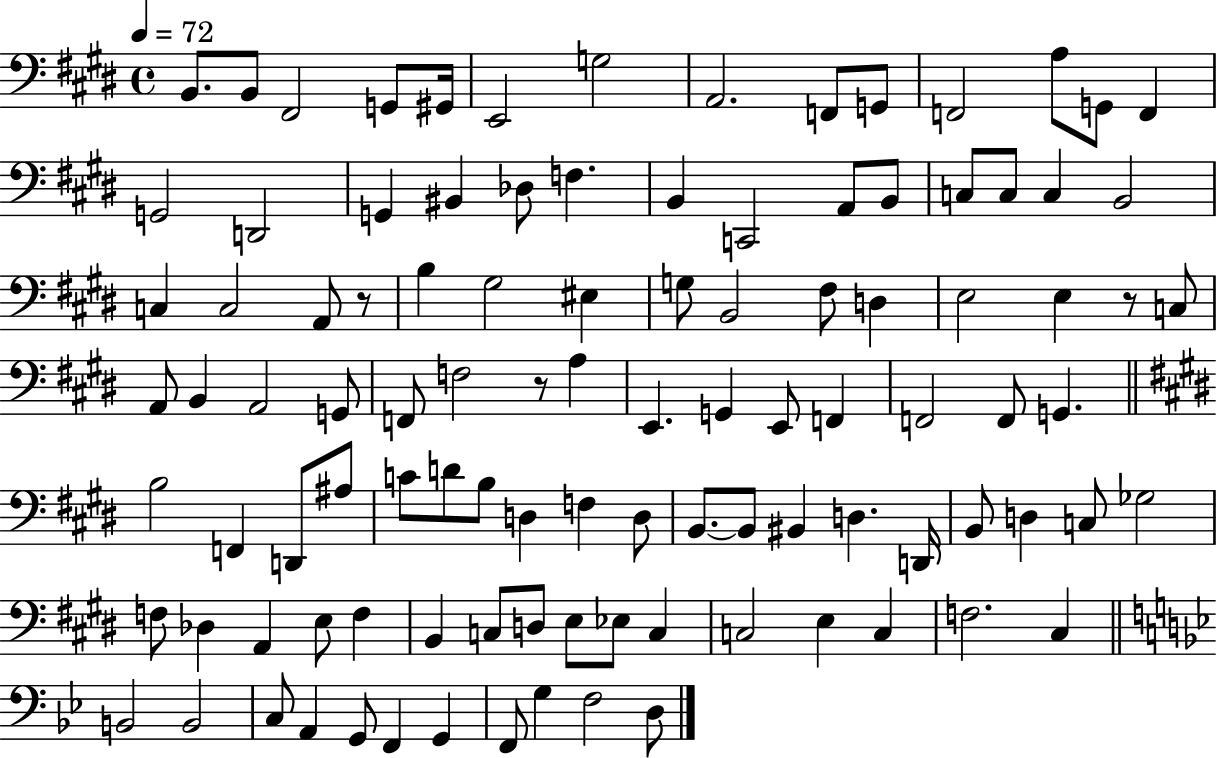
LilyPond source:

{
  \clef bass
  \time 4/4
  \defaultTimeSignature
  \key e \major
  \tempo 4 = 72
  b,8. b,8 fis,2 g,8 gis,16 | e,2 g2 | a,2. f,8 g,8 | f,2 a8 g,8 f,4 | \break g,2 d,2 | g,4 bis,4 des8 f4. | b,4 c,2 a,8 b,8 | c8 c8 c4 b,2 | \break c4 c2 a,8 r8 | b4 gis2 eis4 | g8 b,2 fis8 d4 | e2 e4 r8 c8 | \break a,8 b,4 a,2 g,8 | f,8 f2 r8 a4 | e,4. g,4 e,8 f,4 | f,2 f,8 g,4. | \break \bar "||" \break \key e \major b2 f,4 d,8 ais8 | c'8 d'8 b8 d4 f4 d8 | b,8.~ b,8 bis,4 d4. d,16 | b,8 d4 c8 ges2 | \break f8 des4 a,4 e8 f4 | b,4 c8 d8 e8 ees8 c4 | c2 e4 c4 | f2. cis4 | \break \bar "||" \break \key g \minor b,2 b,2 | c8 a,4 g,8 f,4 g,4 | f,8 g4 f2 d8 | \bar "|."
}